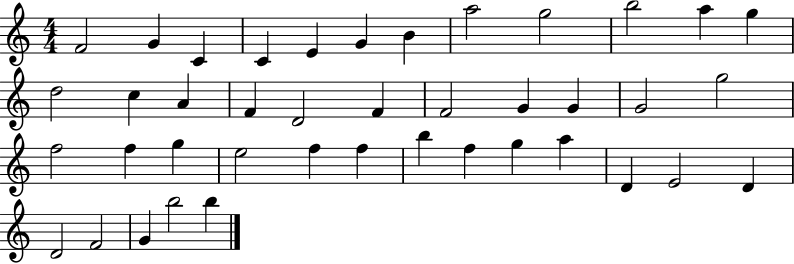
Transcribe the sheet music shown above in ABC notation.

X:1
T:
M:4/4
L:1/8
K:C
F4 G2 C2 | C2 E2 G2 B2 | a4 g4 | b4 a2 g2 |
d4 c2 A2 | F2 D4 F2 | F4 G2 G2 | G4 g4 |
f4 f2 g2 | e4 f2 f2 | b2 f2 g2 a2 | D2 E4 D2 |
D4 F4 | G2 b4 b2 |]